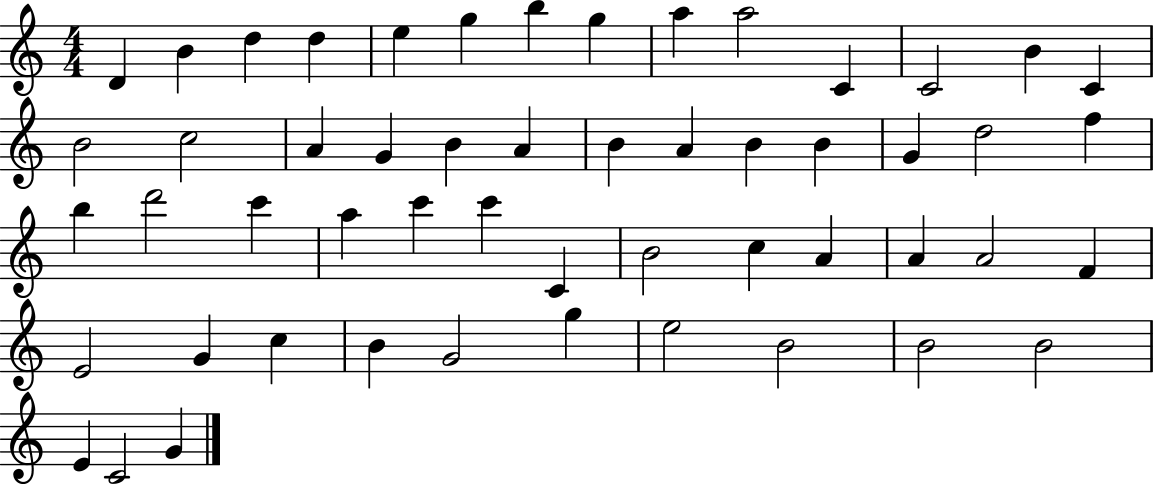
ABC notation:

X:1
T:
M:4/4
L:1/8
K:C
D2 B2 d2 d2 | e2 g2 b2 g2 | a2 a4 C2 | C4 B2 C2 |
B4 c4 | A2 G2 B2 A2 | B2 A2 B2 B2 | G2 d4 f2 |
b2 d'4 c'2 | a2 c'2 c'2 C2 | B4 c2 A2 | A2 A4 F2 |
E4 G2 c2 | B2 G4 g2 | e4 B4 | B4 B4 |
E2 C4 G2 |]